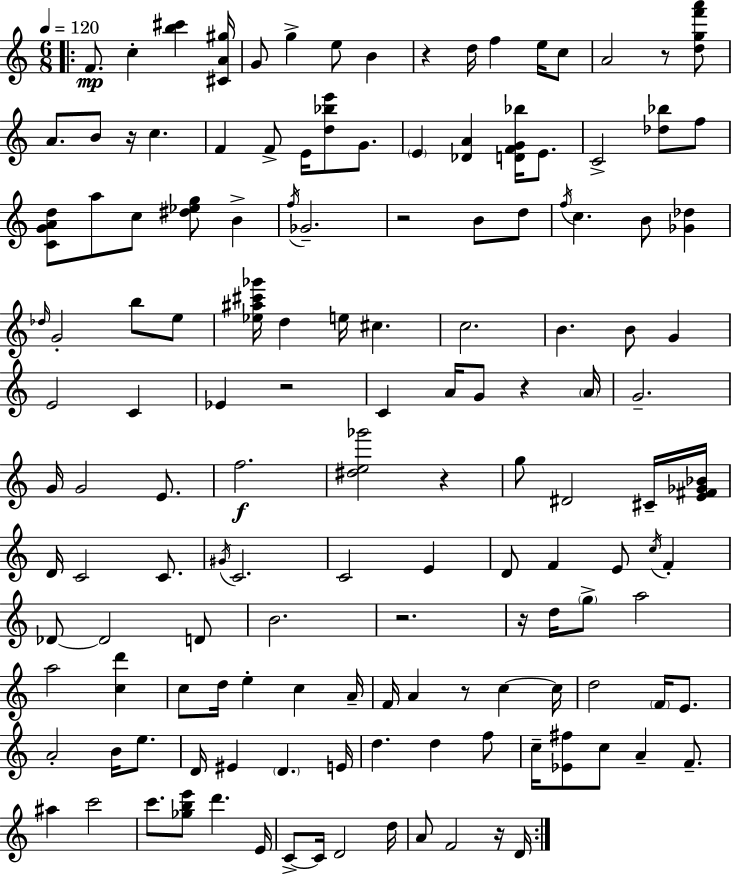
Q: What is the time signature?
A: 6/8